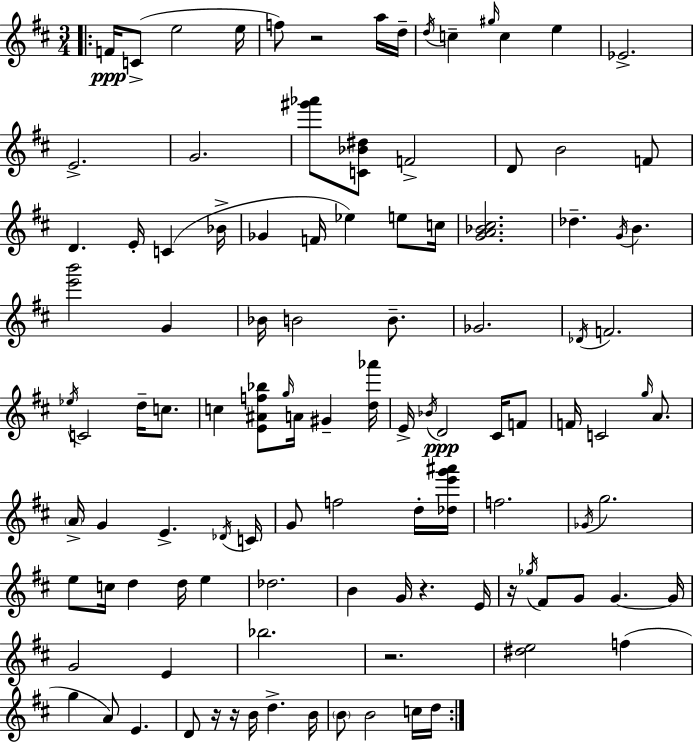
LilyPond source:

{
  \clef treble
  \numericTimeSignature
  \time 3/4
  \key d \major
  \repeat volta 2 { \bar ".|:" f'16\ppp c'8->( e''2 e''16 | f''8) r2 a''16 d''16-- | \acciaccatura { d''16 } c''4-- \grace { gis''16 } c''4 e''4 | ees'2.-> | \break e'2.-> | g'2. | <gis''' aes'''>8 <c' bes' dis''>8 f'2-> | d'8 b'2 f'8 | \break d'4. e'16-. c'4( bes'16-> | ges'4 f'16 ees''4) e''8 c''16 | <g' a' bes' cis''>2. | des''4.-- \acciaccatura { g'16 } b'4. | \break <e''' b'''>2 g'4 | bes'16 b'2 b'8.-- | ges'2. | \acciaccatura { des'16 } f'2. | \break \acciaccatura { ees''16 } c'2 d''16-- c''8. | c''4 <e' ais' f'' bes''>8 \grace { g''16 } a'16 gis'4-- <d'' aes'''>16 | e'16-> \acciaccatura { bes'16 }\ppp d'2 cis'16 f'8 | f'16 c'2 \grace { g''16 } a'8. | \break \parenthesize a'16-> g'4 e'4.-> \acciaccatura { des'16 } c'16 | g'8 f''2 d''16-. <des'' e''' g''' ais'''>16 | f''2. | \acciaccatura { ges'16 } g''2. | \break e''8 c''16 d''4 d''16 e''4 | des''2. | b'4 g'16 r4. e'16 | r16 \acciaccatura { ges''16 } fis'8 g'8 g'4.~ g'16 | \break g'2 e'4 | bes''2. | r2. | <dis'' e''>2 f''4( | \break g''4 a'8) e'4. | d'8 r16 r16 b'16 d''4.-> b'16 | \parenthesize b'8 b'2 c''16 d''16 | }
}